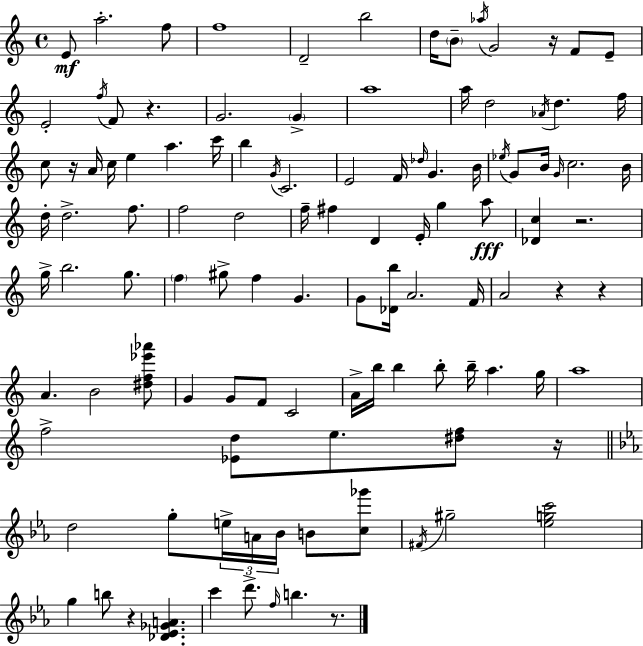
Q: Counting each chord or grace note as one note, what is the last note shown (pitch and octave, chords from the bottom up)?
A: B5